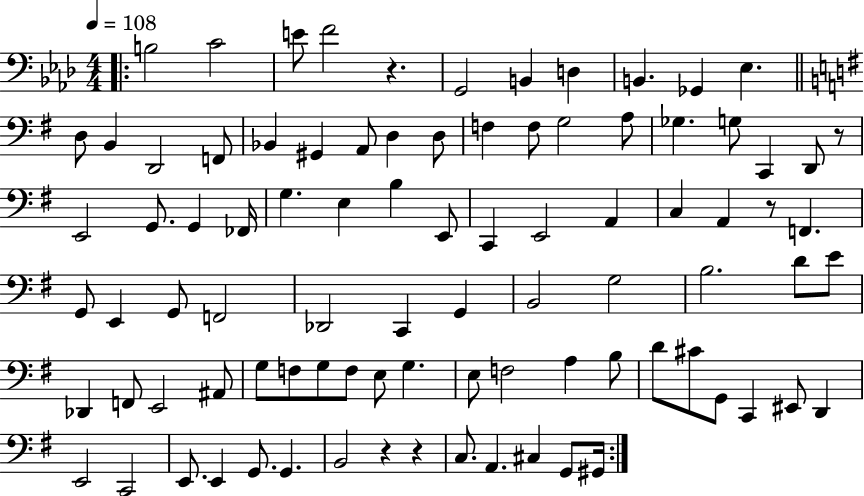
{
  \clef bass
  \numericTimeSignature
  \time 4/4
  \key aes \major
  \tempo 4 = 108
  \repeat volta 2 { \bar ".|:" b2 c'2 | e'8 f'2 r4. | g,2 b,4 d4 | b,4. ges,4 ees4. | \break \bar "||" \break \key e \minor d8 b,4 d,2 f,8 | bes,4 gis,4 a,8 d4 d8 | f4 f8 g2 a8 | ges4. g8 c,4 d,8 r8 | \break e,2 g,8. g,4 fes,16 | g4. e4 b4 e,8 | c,4 e,2 a,4 | c4 a,4 r8 f,4. | \break g,8 e,4 g,8 f,2 | des,2 c,4 g,4 | b,2 g2 | b2. d'8 e'8 | \break des,4 f,8 e,2 ais,8 | g8 f8 g8 f8 e8 g4. | e8 f2 a4 b8 | d'8 cis'8 g,8 c,4 eis,8 d,4 | \break e,2 c,2 | e,8. e,4 g,8. g,4. | b,2 r4 r4 | c8. a,4. cis4 g,8 gis,16 | \break }
}